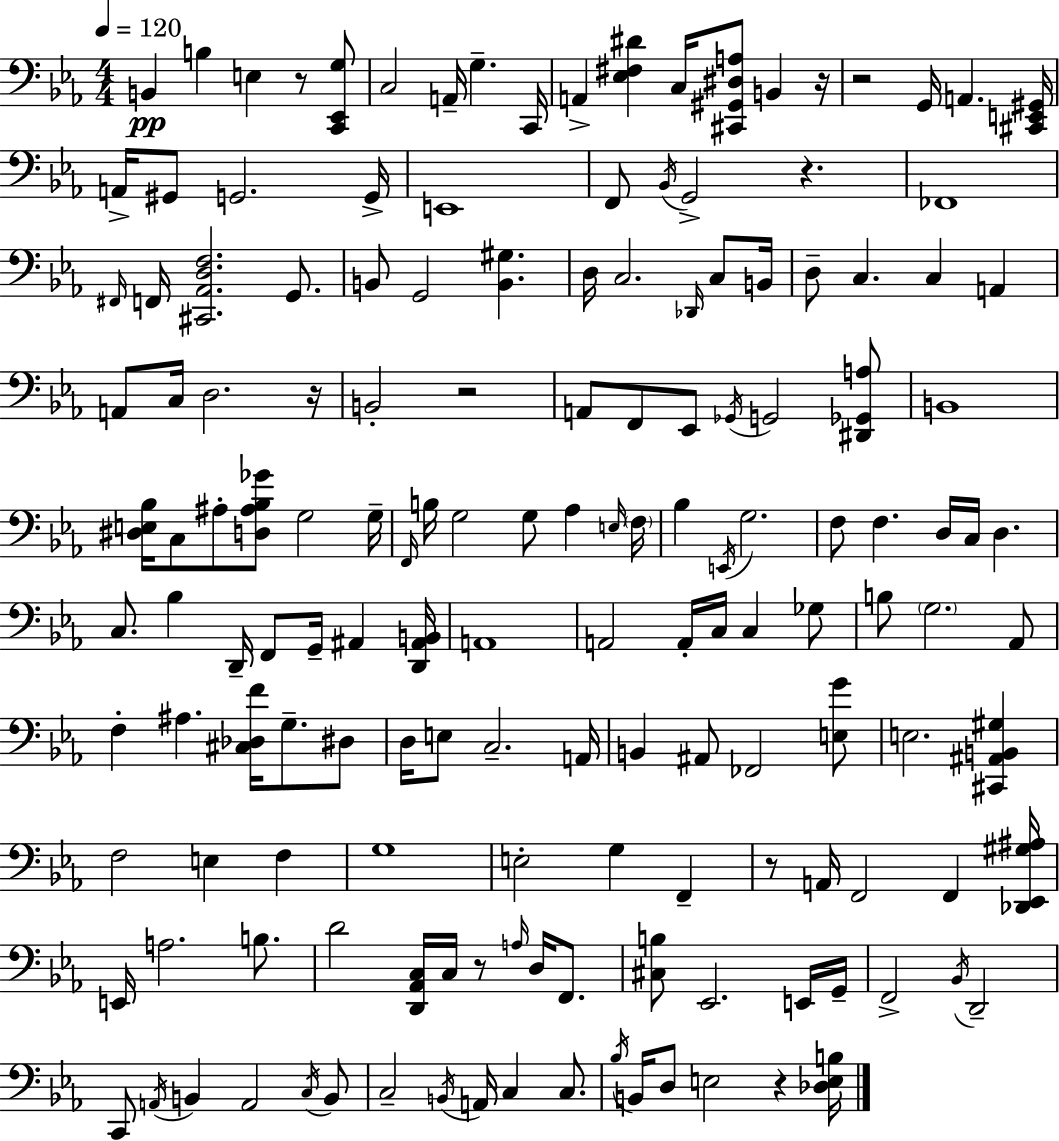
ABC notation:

X:1
T:
M:4/4
L:1/8
Q:1/4=120
K:Cm clef=bass
!pp!=B,,2 =B,2 =E,2 z [C,,_E,,G,] | C,4 !tenuto!=A,,/2 !tenuto!G,3 C,,/2 | !accent!=A,,2 [E,^F,^D]2 C,/2 [^C,,^G,,^D,=A,] =B,,2 z/2 | z4 G,,/2 =A,,3 [^C,,=E,,^G,,]/2 |
!accent!=A,,/2 ^G,, =G,,6 !accent!=G,,/2 | =E,,8 | F,, {/B,,/2} !accent!G,,4 z3 | _F,,8 |
{^F,,/2} =F,,/2 [^C,,A,,D,=F,]6 G,,3/2 | =B,, G,,4 [=B,,^G,]3 | D,/2 C,6 {_D,,/2} C, =B,,/2 | !tenuto!D, C,3 C,2 =A,,2 |
=A,, C,/2 D,6 z/2 | .=B,,4 z4 | =A,, F,, E,, {/_G,,/2} =G,,4 [^D,,_G,,=A,] | =B,,8 |
[^D,=E,B,]/2 C, .^A, [=D,^A,B,_G] =G,4 !tenuto!=G,/2 | {F,,/2} =B,/2 G,4 G, A,2 {=E,/2} F,/2 | B,2 {/=E,,/2} G,6 | F, F,3 D,/2 C,/2 D,3 |
C,3/2 B,2 !tenuto!D,,/2 F,, !tenuto!G,,/2 ^A,,2 [D,,^A,,=B,,]/2 | =A,,8 | =A,,4 .=A,,/2 C,/2 C,2 _G, | =B, G,6 A,, |
.F,2 ^A,3 [^C,_D,F]/2 !tenuto!G,3/2 ^D, | D,/2 =E, !tenuto!C,6 =A,,/2 | =B,,2 ^A,, _F,,4 [=E,G] | =E,6 [^C,,^A,,=B,,^G,]2 |
F,4 =E,2 F,2 | G,8 | .=E,4 G,2 !tenuto!F,,2 | z =A,,/2 F,,4 F,,2 [_D,,E,,^G,^A,]/2 |
=E,,/2 =A,6 =B,3/2 | D4 [D,,A,,C,]/2 C,/2 z {=A,/2} D,/2 F,,3/2 | [^C,=B,] E,,6 =E,,/2 !tenuto!G,,/2 | !accent!F,,4 {/B,,/2} !tenuto!D,,4 |
C,, {/=A,,/2} =B,,2 =A,,4 {/C,/2} =B,, | !tenuto!C,4 {/=B,,/2} =A,,/2 C,2 C,3/2 | {/B,/2} =B,,/2 D, =E,4 z2 [_D,=E,=B,]/2 |]